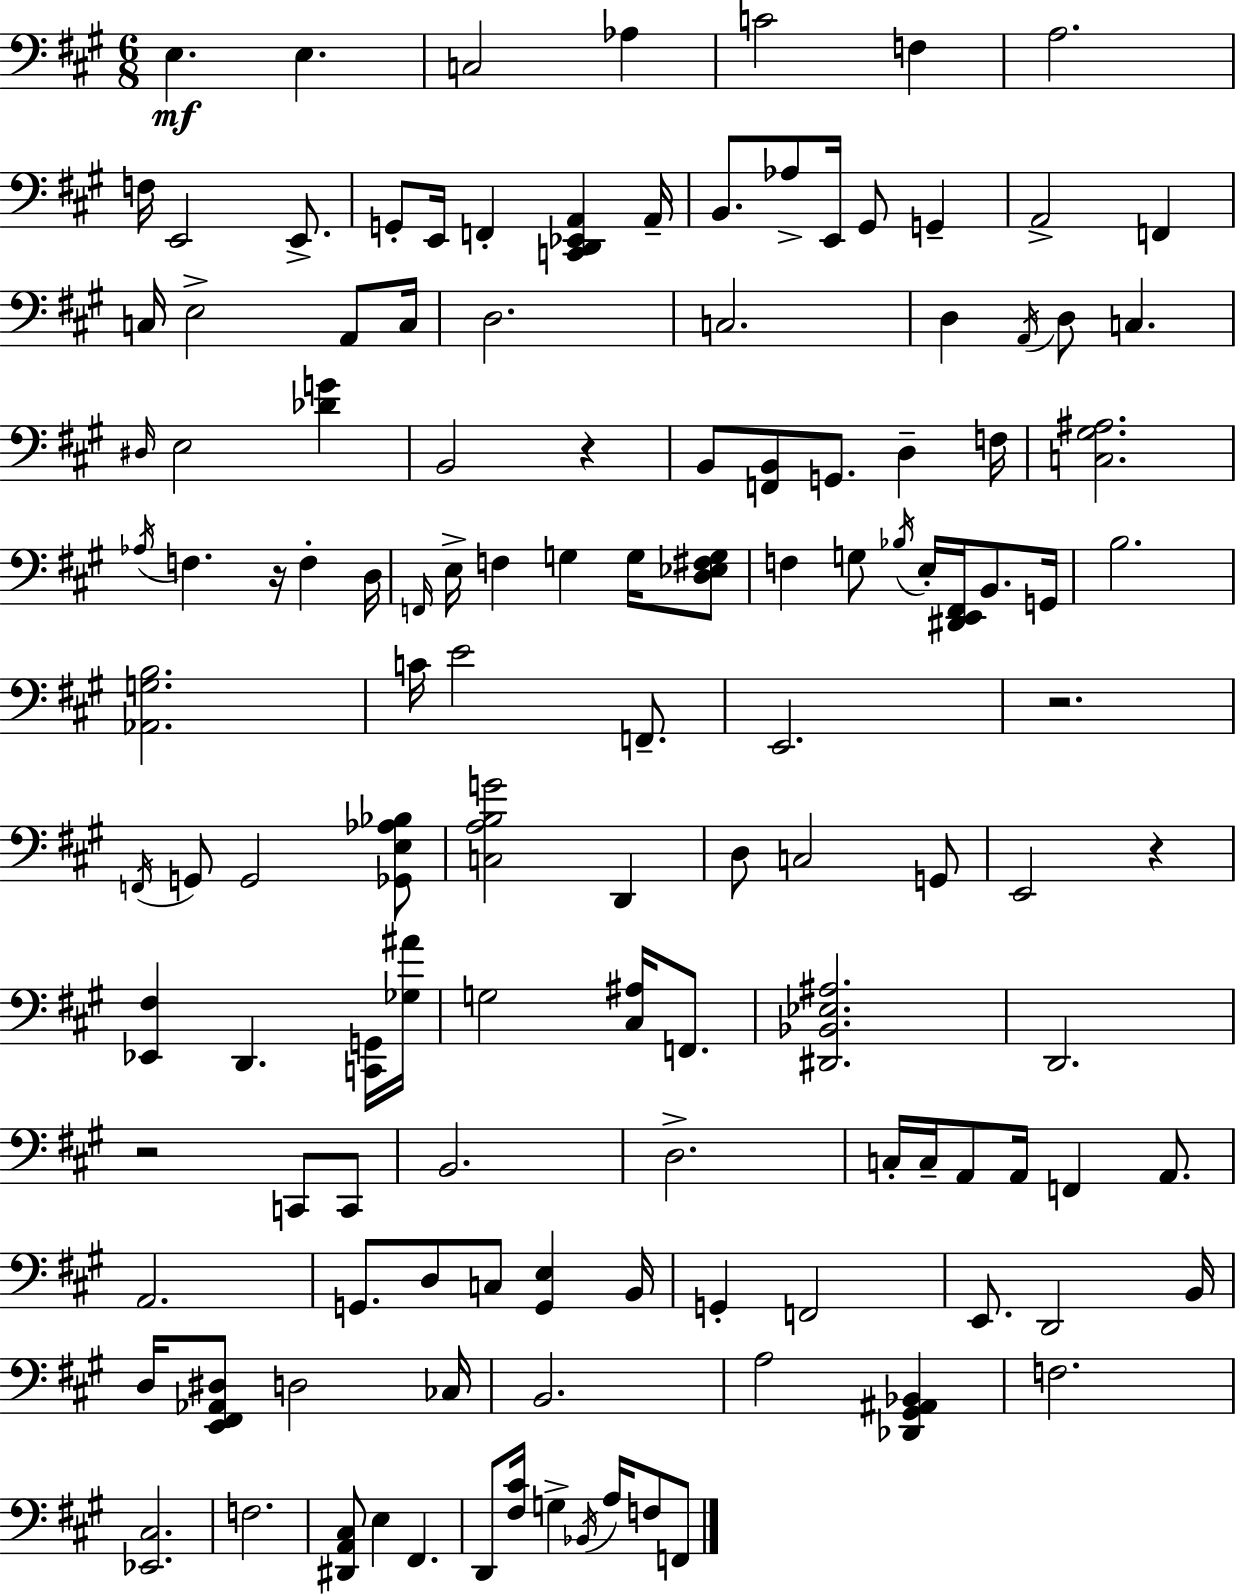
X:1
T:
M:6/8
L:1/8
K:A clef=bass
!mf!E,3 E,3 | =C,4 _A,2 | =C4 =F,2 | A,6 |
=F,/2 E,,4 !accent!E,,3/2 | .=G,, E,,/2 .=F,,2 [=C,,D,,_E,,A,,]2 !tenuto!A,,/2 | B,,3/2 !accent!_A, E,,/2 G,, !tenuto!=G,,2 | !accent!A,,4 =F,,2 |
=C,/2 !accent!E,4 A,, =C,/2 | D,6 | =C,6 | D,2 {/A,,/2} D, =C,3 |
{^D,/2} E,4 [_D=G]2 | B,,4 z2 | B,, [=F,,B,,] =G,,3/2 !tenuto!D,2 =F,/2 | [=C,G,^A,]6 |
{/_A,/2} =F,3 z/2 .=F,2 D,/2 | {=F,,/2} !accent!E,/2 =F,2 =G,2 =G,/2 [D,_E,^F,=G,] | =F,2 =G, {/_B,/2} .E,/2 [^D,,E,,^F,,]/2 =B,,3/2 =G,,/2 | B,6 |
[_A,,=G,B,]6 | =C/2 E4 !tenuto!=F,,3/2 | E,,6 | z6 |
{/=F,,/2} =G,, =G,,4 [_G,,E,_A,_B,] | [=C,A,B,=G]4 D,,2 | D, =C,4 =G,, | E,,4 z2 |
[_E,,F,]2 D,,3 [=C,,=G,,]/2 [_G,^A]/2 | =G,4 [C,^A,]/2 =F,,3/2 | [^D,,_B,,_E,^A,]6 | D,,6 |
z4 =C,, =C,, | B,,6 | !accent!D,6 | .=C,/2 !tenuto!=C,/2 A,, A,,/2 =F,,2 A,,3/2 |
A,,6 | =G,,3/2 D, =C, [=G,,E,]2 B,,/2 | .=G,,2 =F,,4 | E,,3/2 D,,4 B,,/2 |
D,/2 [E,,F,,_A,,^D,] =D,4 _C,/2 | B,,6 | A,4 [_D,,G,,^A,,_B,,]2 | =F,6 |
[_E,,C,]6 | =F,6 | [^D,,A,,C,] E,2 F,,3 | D,, [F,C]/2 !accent!=G,2 {/_B,,/2} A,/2 =F, =F,, |]